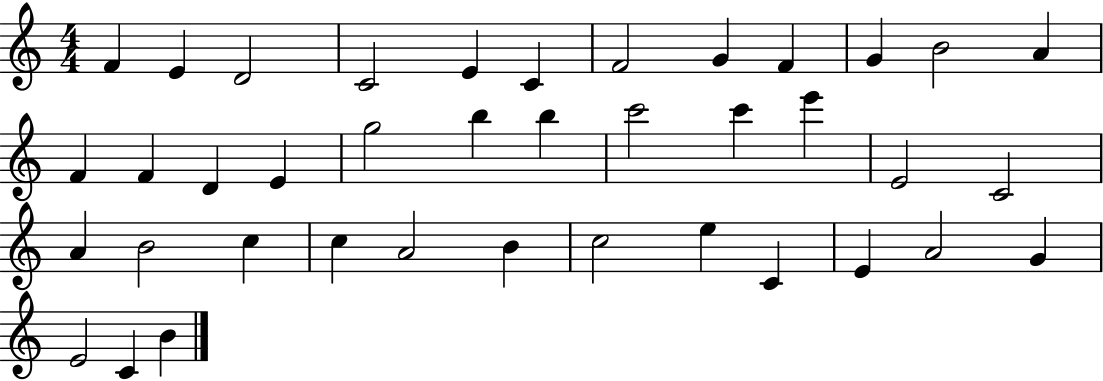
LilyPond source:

{
  \clef treble
  \numericTimeSignature
  \time 4/4
  \key c \major
  f'4 e'4 d'2 | c'2 e'4 c'4 | f'2 g'4 f'4 | g'4 b'2 a'4 | \break f'4 f'4 d'4 e'4 | g''2 b''4 b''4 | c'''2 c'''4 e'''4 | e'2 c'2 | \break a'4 b'2 c''4 | c''4 a'2 b'4 | c''2 e''4 c'4 | e'4 a'2 g'4 | \break e'2 c'4 b'4 | \bar "|."
}